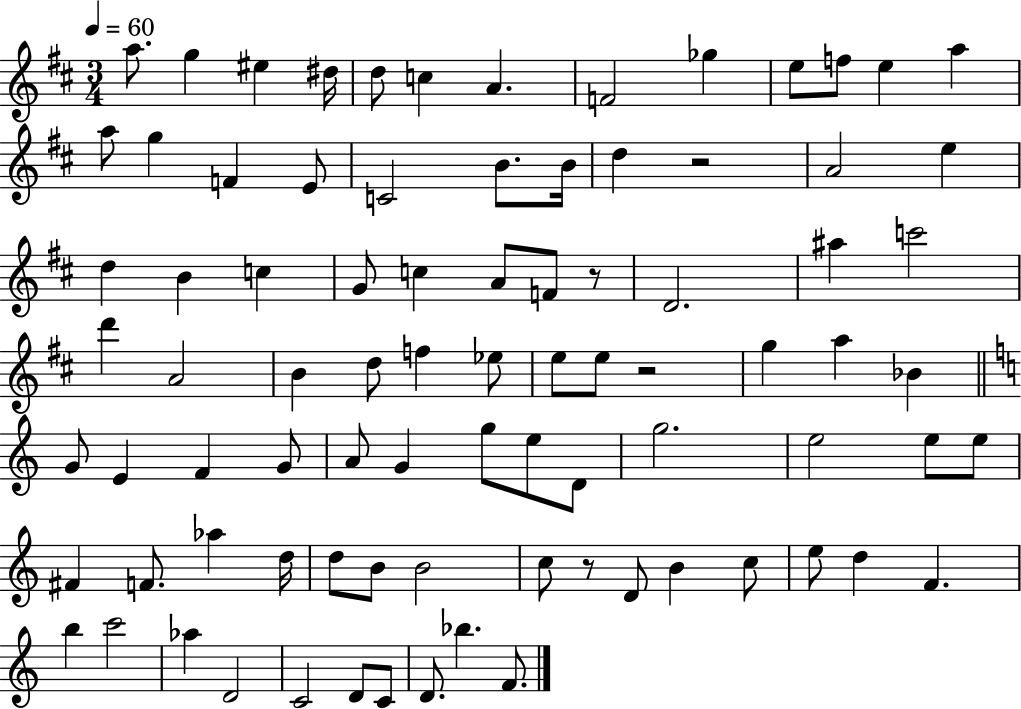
X:1
T:
M:3/4
L:1/8
Q:1/4=60
K:D
a3/2 g2 ^e2 ^d/2 | d =c2 A3 | =F4 _g2 | e =f e2 a2 |
a g2 =F2 E | =C4 B3/2 B/2 | d2 z4 | A4 e2 |
d2 B2 =c2 | G =c2 A =F z | D6 | ^a2 =c'4 |
d'2 A4 | B2 d =f2 _e | e e z4 | g2 a2 _B2 ||
K:C
G E2 F2 G | A G2 g e D | g6 | e4 e e |
^F2 =F3/2 _a2 d/2 | d B B4 | c z D B2 c | e d2 F3 |
b2 c'4 | _a2 D4 | C4 D C | D3/2 _b3 F3/2 |]